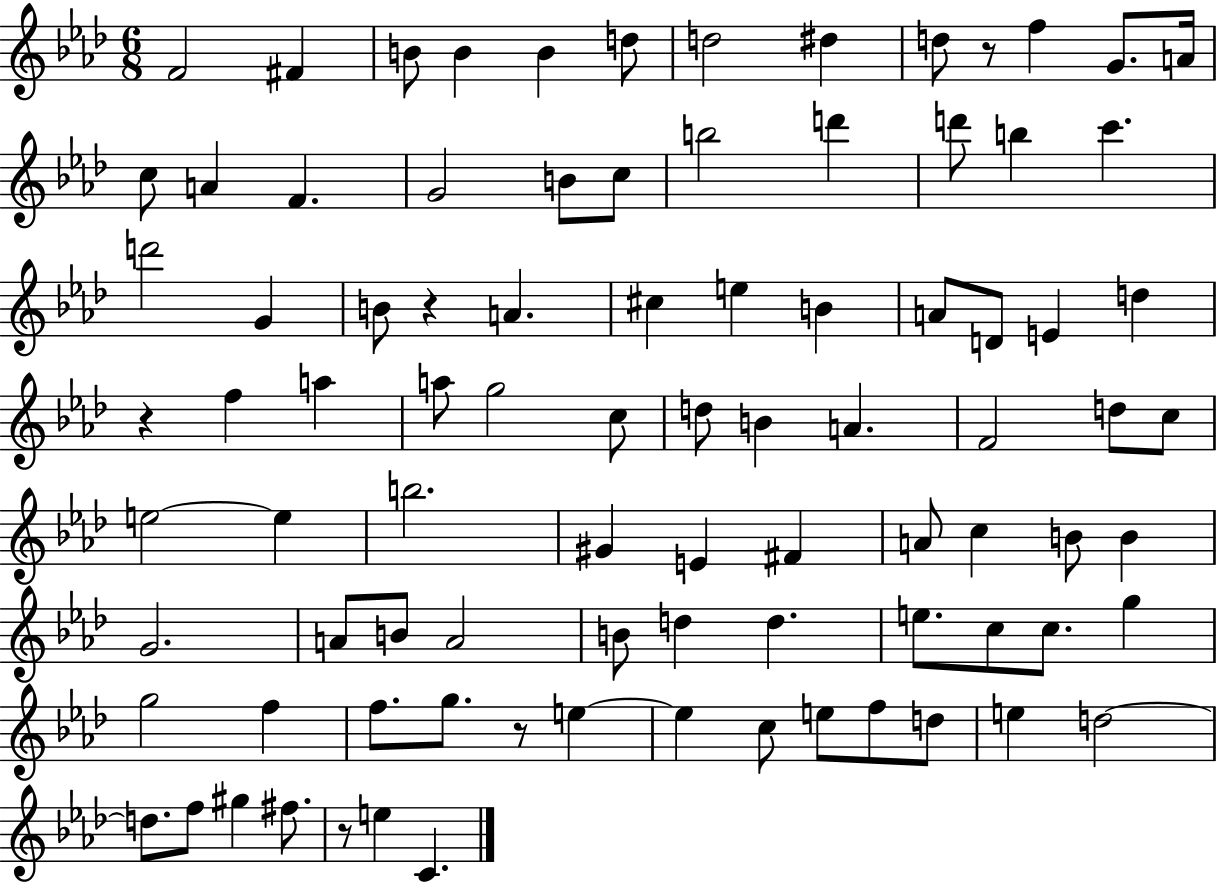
F4/h F#4/q B4/e B4/q B4/q D5/e D5/h D#5/q D5/e R/e F5/q G4/e. A4/s C5/e A4/q F4/q. G4/h B4/e C5/e B5/h D6/q D6/e B5/q C6/q. D6/h G4/q B4/e R/q A4/q. C#5/q E5/q B4/q A4/e D4/e E4/q D5/q R/q F5/q A5/q A5/e G5/h C5/e D5/e B4/q A4/q. F4/h D5/e C5/e E5/h E5/q B5/h. G#4/q E4/q F#4/q A4/e C5/q B4/e B4/q G4/h. A4/e B4/e A4/h B4/e D5/q D5/q. E5/e. C5/e C5/e. G5/q G5/h F5/q F5/e. G5/e. R/e E5/q E5/q C5/e E5/e F5/e D5/e E5/q D5/h D5/e. F5/e G#5/q F#5/e. R/e E5/q C4/q.